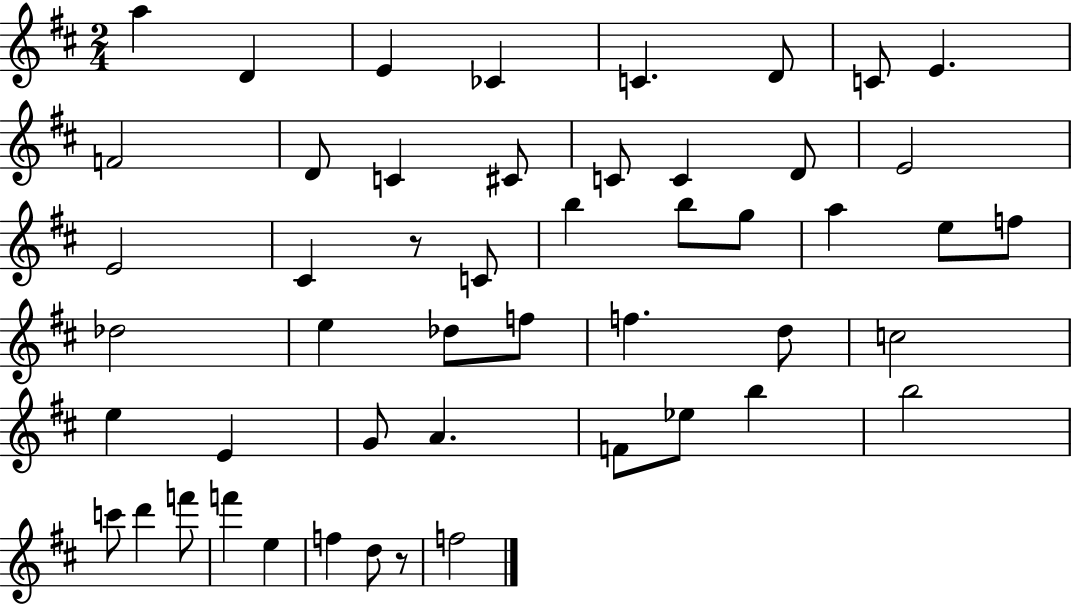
{
  \clef treble
  \numericTimeSignature
  \time 2/4
  \key d \major
  a''4 d'4 | e'4 ces'4 | c'4. d'8 | c'8 e'4. | \break f'2 | d'8 c'4 cis'8 | c'8 c'4 d'8 | e'2 | \break e'2 | cis'4 r8 c'8 | b''4 b''8 g''8 | a''4 e''8 f''8 | \break des''2 | e''4 des''8 f''8 | f''4. d''8 | c''2 | \break e''4 e'4 | g'8 a'4. | f'8 ees''8 b''4 | b''2 | \break c'''8 d'''4 f'''8 | f'''4 e''4 | f''4 d''8 r8 | f''2 | \break \bar "|."
}